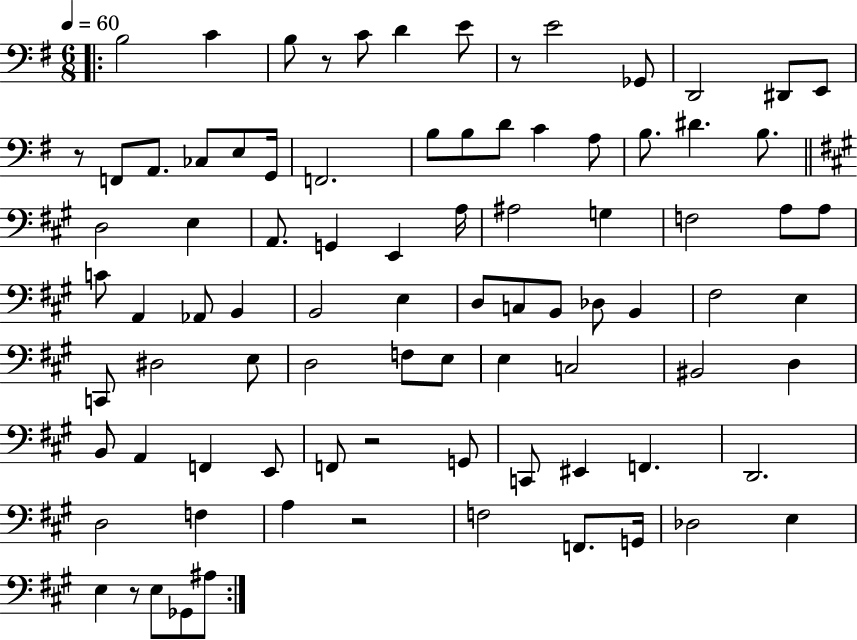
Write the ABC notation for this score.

X:1
T:
M:6/8
L:1/8
Q:1/4=60
K:G clef=bass
|: B,4 C2 | B, z C D2 E | z E4 _G,, | D,,4 ^D,, E,, |
z =F,, A,,3/2 _C, E, G,,/2 | =F,,6 | B, B, D C2 A, | B,3/2 ^D3 B,3/2 ||
K:A clef=bass
D,4 E,2 | A,,3/2 =G,,2 E,,2 A,/2 | ^A,4 =G,2 | =F,4 A, A, |
=C A,,2 _A,, B,,2 | B,,4 E,2 | D, =C, B,, _D, B,,2 | F,4 E,2 |
=C,, ^D,4 E, | D,4 =F, E, | E,2 =C,4 | ^B,,4 D,2 |
B,, A,,2 =F,,2 E,, | =F,, z4 =G,, | =C,, ^E,,2 =F,,3 | D,,6 |
D,4 =F,2 | A,2 z4 | =F,4 =F,,3/2 =G,,/2 | _D,4 E,2 |
E,2 z E, _G,, ^A, :|